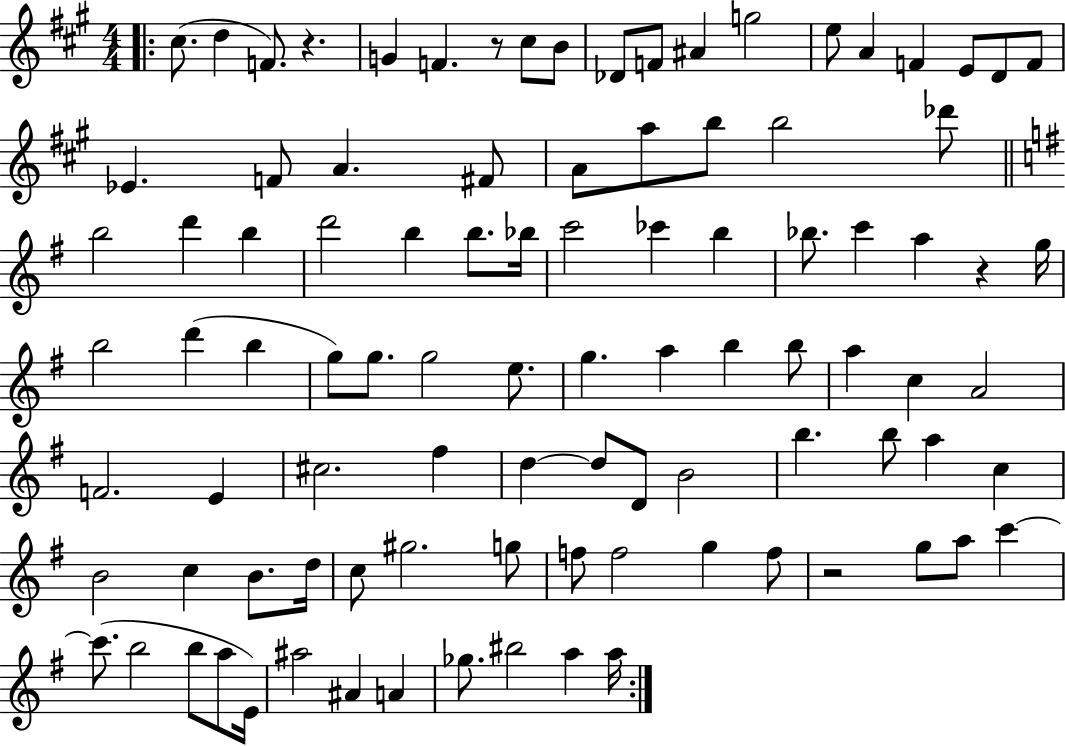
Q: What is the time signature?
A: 4/4